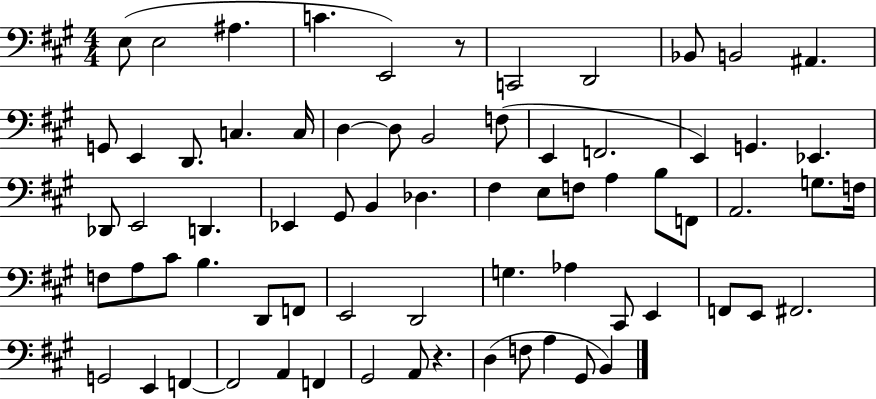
{
  \clef bass
  \numericTimeSignature
  \time 4/4
  \key a \major
  e8( e2 ais4. | c'4. e,2) r8 | c,2 d,2 | bes,8 b,2 ais,4. | \break g,8 e,4 d,8. c4. c16 | d4~ d8 b,2 f8( | e,4 f,2. | e,4) g,4. ees,4. | \break des,8 e,2 d,4. | ees,4 gis,8 b,4 des4. | fis4 e8 f8 a4 b8 f,8 | a,2. g8. f16 | \break f8 a8 cis'8 b4. d,8 f,8 | e,2 d,2 | g4. aes4 cis,8 e,4 | f,8 e,8 fis,2. | \break g,2 e,4 f,4~ | f,2 a,4 f,4 | gis,2 a,8 r4. | d4( f8 a4 gis,8 b,4) | \break \bar "|."
}